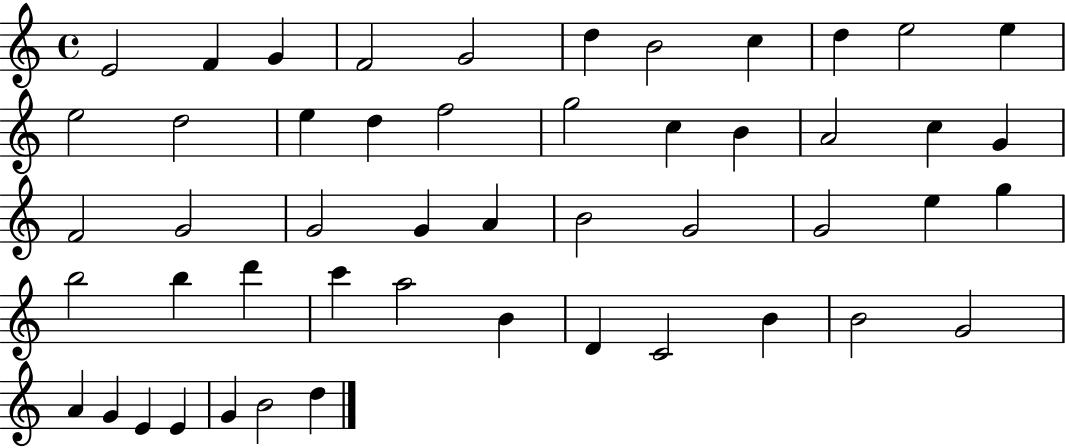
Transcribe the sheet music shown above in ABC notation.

X:1
T:
M:C
L:1/8
K:C
E4 F2 G2 | F4 G4 | d2 B4 c2 | d2 e4 e2 |
e4 d4 | e2 d2 f4 | g4 c2 B2 | A4 c2 G2 |
F4 G4 | G4 G2 A2 | B4 G4 | G4 e2 g2 |
b4 b2 d'2 | c'2 a4 B2 | D2 C4 B2 | B4 G4 |
A2 G2 E2 E2 | G2 B4 d2 |]